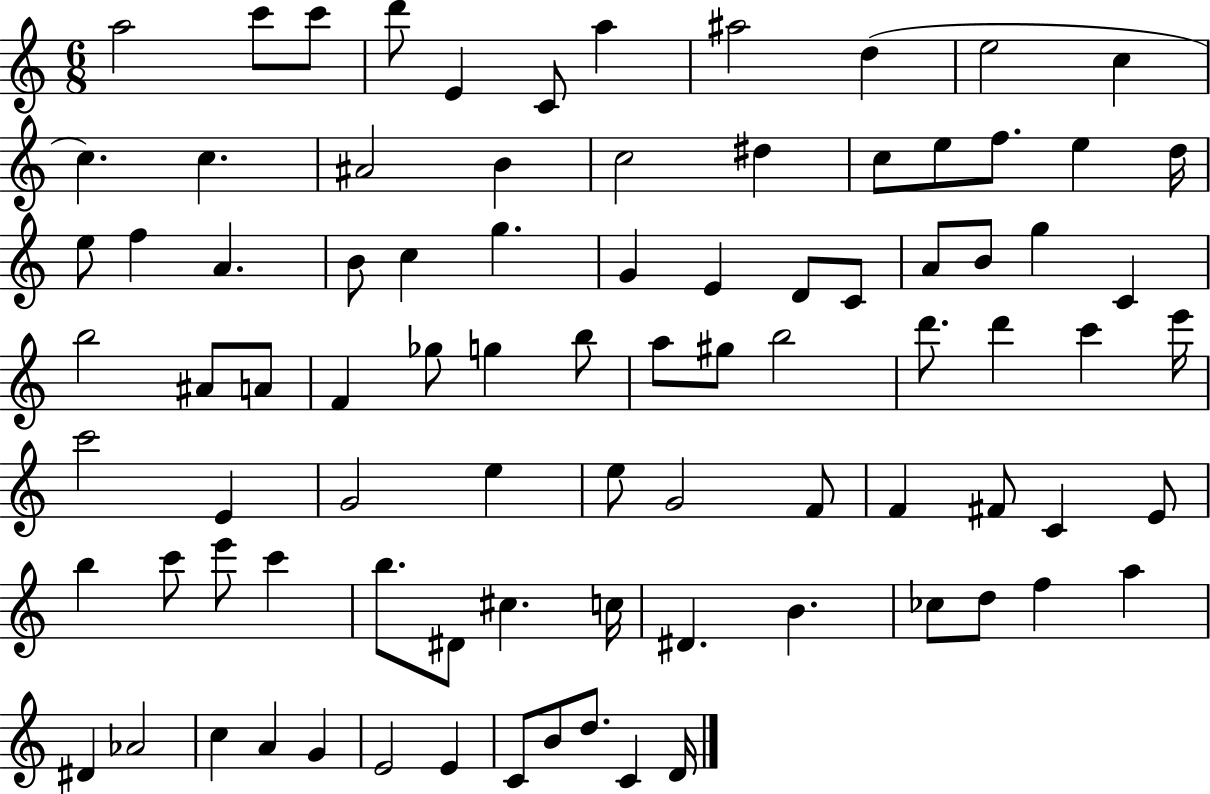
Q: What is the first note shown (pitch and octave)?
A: A5